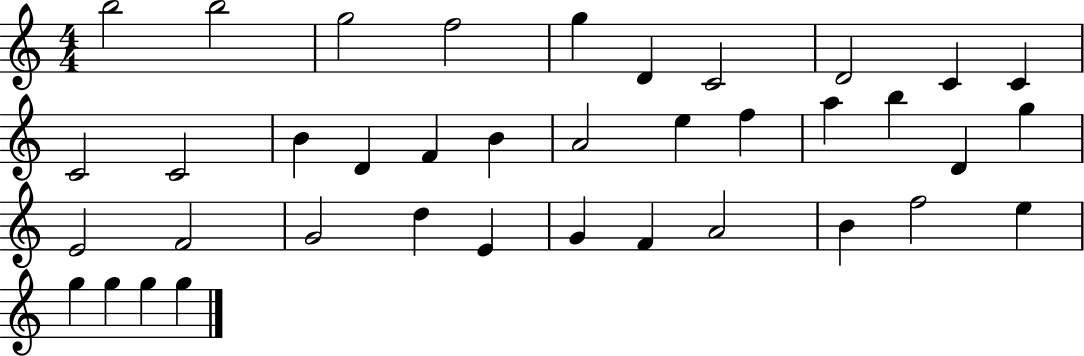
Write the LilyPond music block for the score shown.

{
  \clef treble
  \numericTimeSignature
  \time 4/4
  \key c \major
  b''2 b''2 | g''2 f''2 | g''4 d'4 c'2 | d'2 c'4 c'4 | \break c'2 c'2 | b'4 d'4 f'4 b'4 | a'2 e''4 f''4 | a''4 b''4 d'4 g''4 | \break e'2 f'2 | g'2 d''4 e'4 | g'4 f'4 a'2 | b'4 f''2 e''4 | \break g''4 g''4 g''4 g''4 | \bar "|."
}